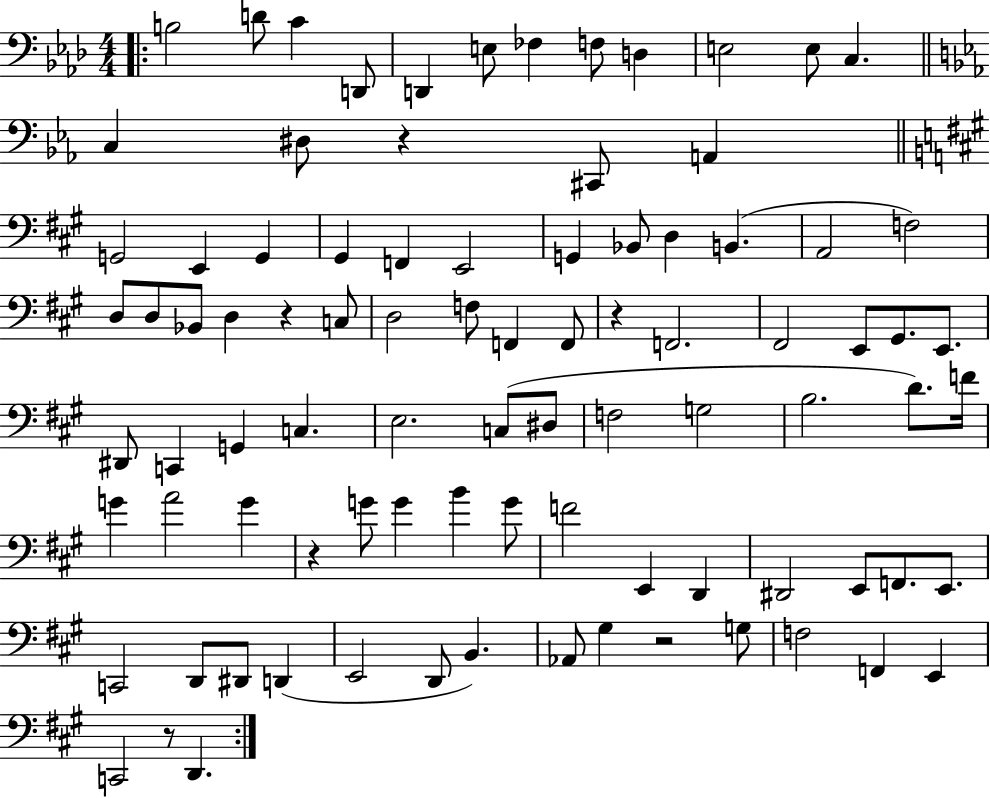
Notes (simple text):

B3/h D4/e C4/q D2/e D2/q E3/e Fb3/q F3/e D3/q E3/h E3/e C3/q. C3/q D#3/e R/q C#2/e A2/q G2/h E2/q G2/q G#2/q F2/q E2/h G2/q Bb2/e D3/q B2/q. A2/h F3/h D3/e D3/e Bb2/e D3/q R/q C3/e D3/h F3/e F2/q F2/e R/q F2/h. F#2/h E2/e G#2/e. E2/e. D#2/e C2/q G2/q C3/q. E3/h. C3/e D#3/e F3/h G3/h B3/h. D4/e. F4/s G4/q A4/h G4/q R/q G4/e G4/q B4/q G4/e F4/h E2/q D2/q D#2/h E2/e F2/e. E2/e. C2/h D2/e D#2/e D2/q E2/h D2/e B2/q. Ab2/e G#3/q R/h G3/e F3/h F2/q E2/q C2/h R/e D2/q.